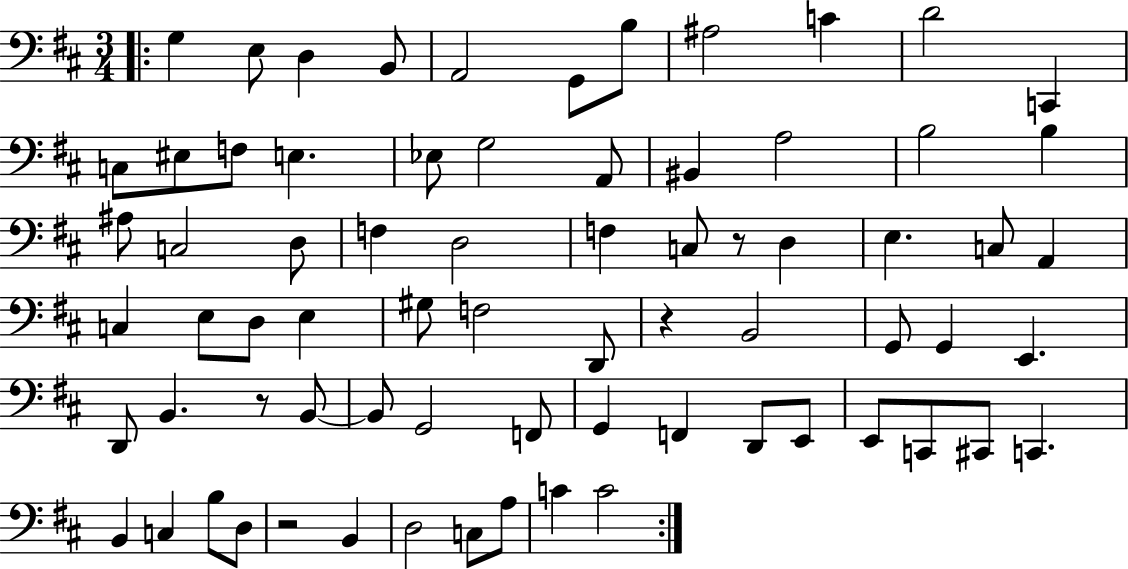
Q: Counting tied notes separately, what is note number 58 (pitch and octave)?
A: C2